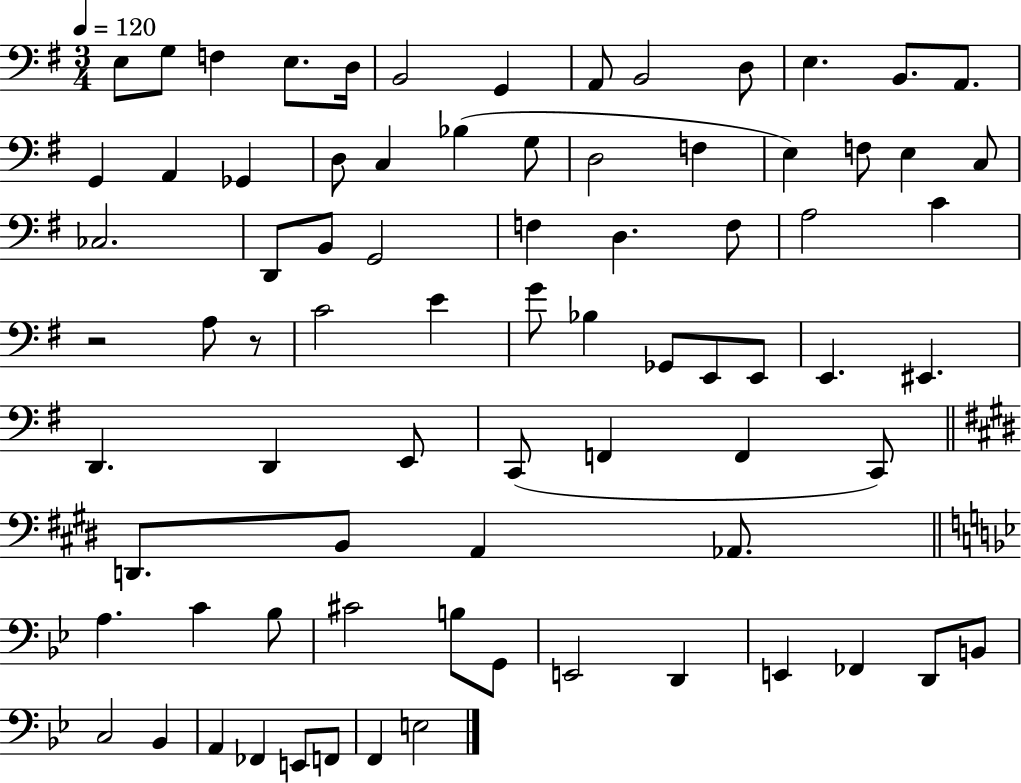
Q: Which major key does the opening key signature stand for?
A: G major